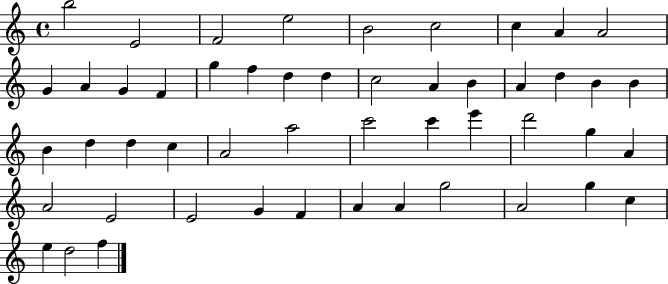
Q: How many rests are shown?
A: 0